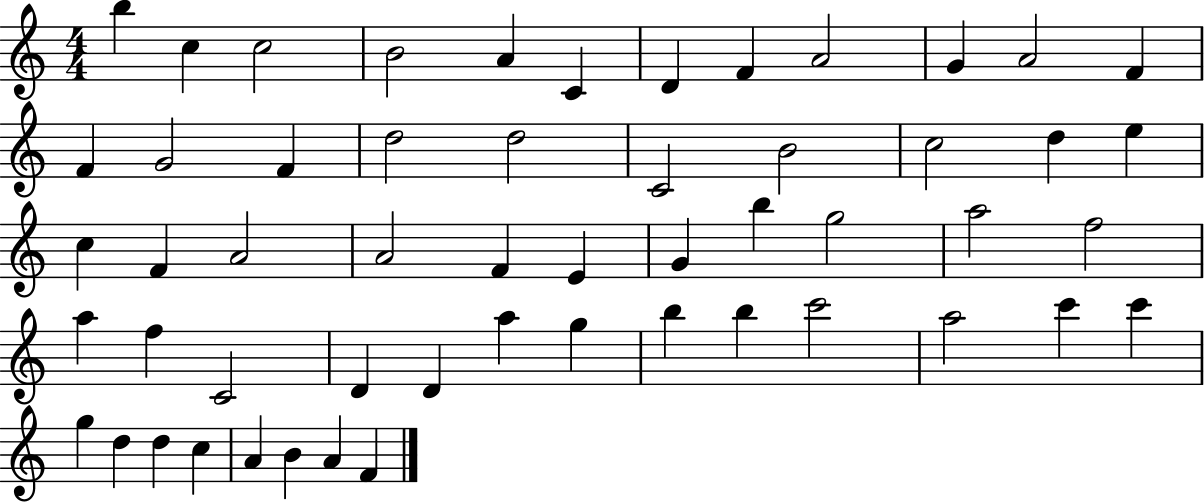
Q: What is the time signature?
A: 4/4